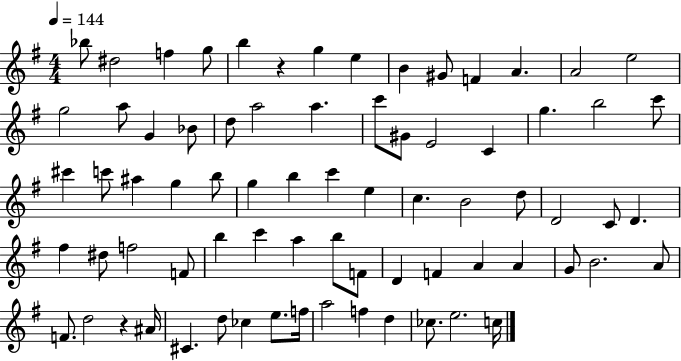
{
  \clef treble
  \numericTimeSignature
  \time 4/4
  \key g \major
  \tempo 4 = 144
  bes''8 dis''2 f''4 g''8 | b''4 r4 g''4 e''4 | b'4 gis'8 f'4 a'4. | a'2 e''2 | \break g''2 a''8 g'4 bes'8 | d''8 a''2 a''4. | c'''8 gis'8 e'2 c'4 | g''4. b''2 c'''8 | \break cis'''4 c'''8 ais''4 g''4 b''8 | g''4 b''4 c'''4 e''4 | c''4. b'2 d''8 | d'2 c'8 d'4. | \break fis''4 dis''8 f''2 f'8 | b''4 c'''4 a''4 b''8 f'8 | d'4 f'4 a'4 a'4 | g'8 b'2. a'8 | \break f'8. d''2 r4 ais'16 | cis'4. d''8 ces''4 e''8. f''16 | a''2 f''4 d''4 | ces''8. e''2. c''16 | \break \bar "|."
}